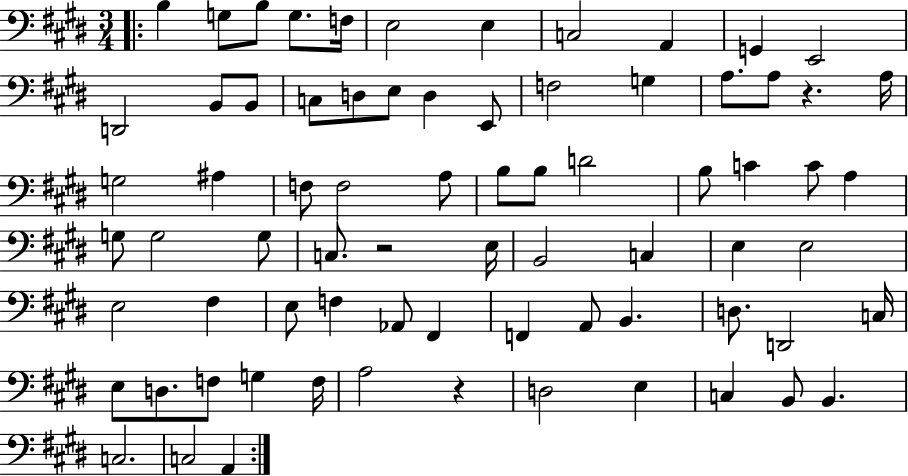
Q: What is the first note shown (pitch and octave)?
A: B3